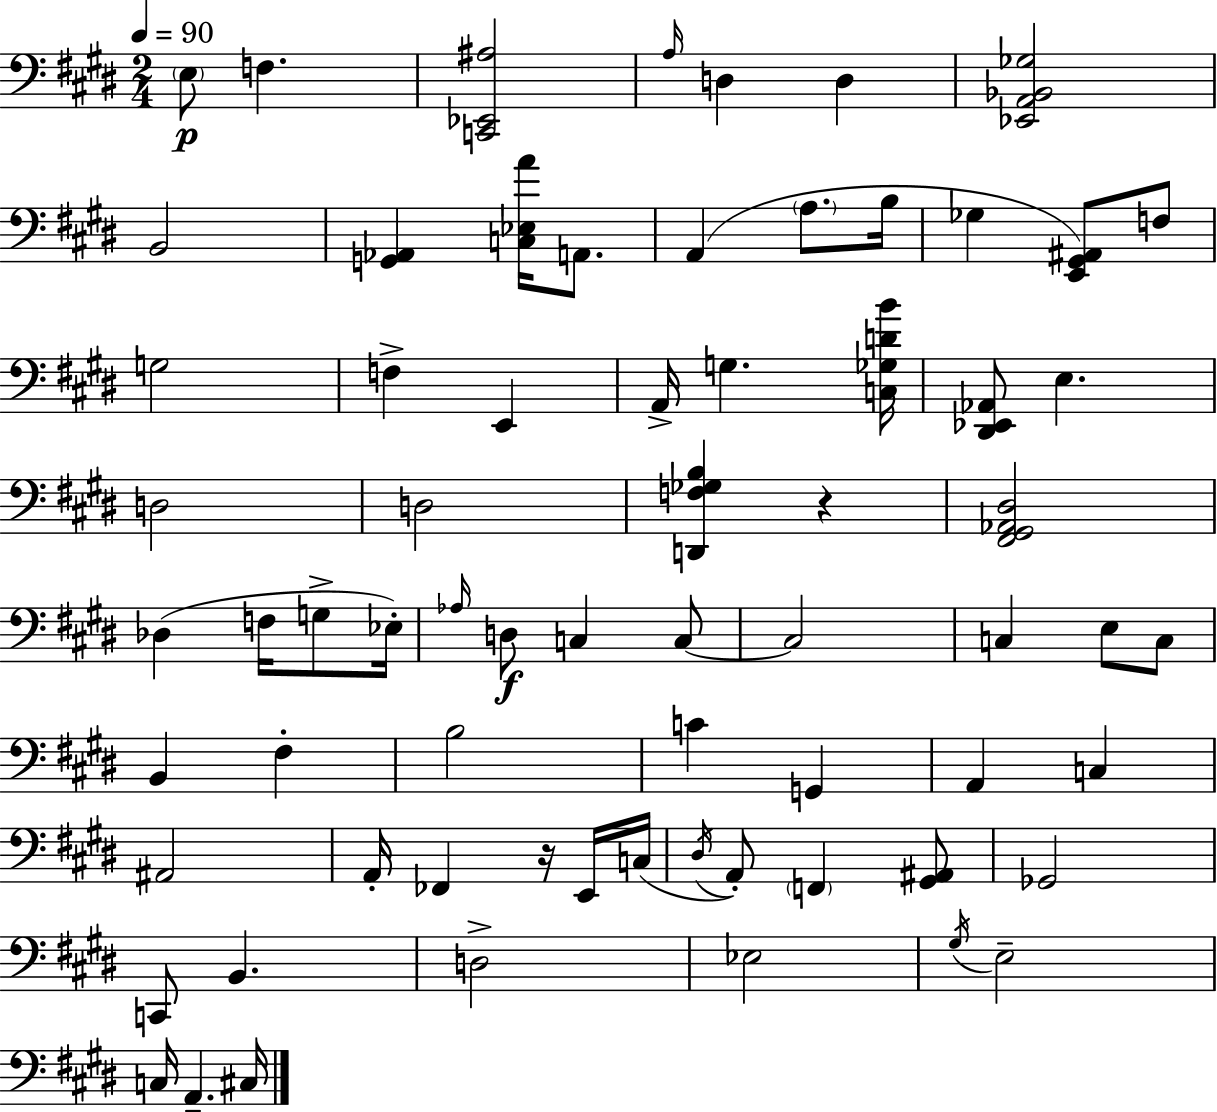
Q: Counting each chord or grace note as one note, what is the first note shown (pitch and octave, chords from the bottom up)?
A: E3